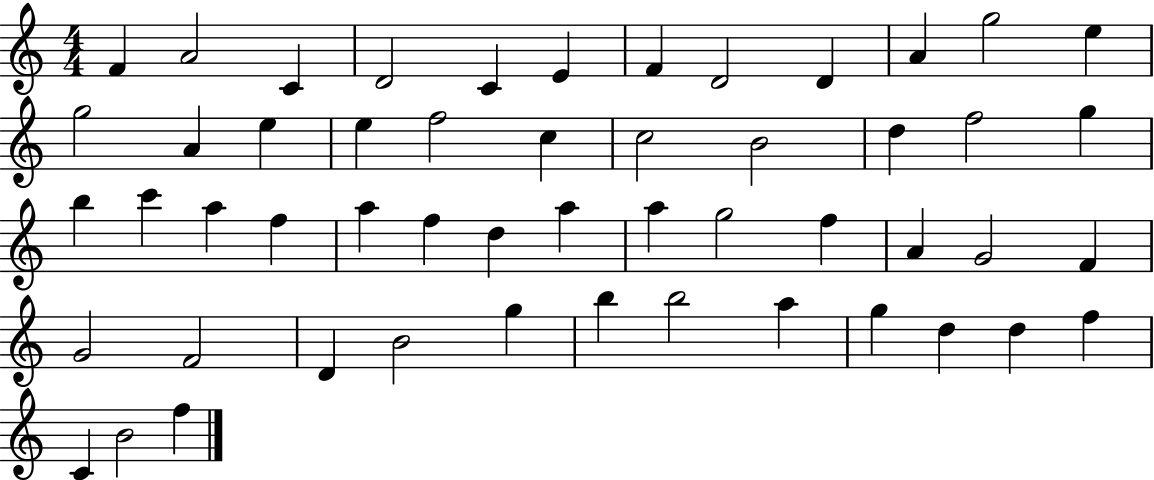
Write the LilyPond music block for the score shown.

{
  \clef treble
  \numericTimeSignature
  \time 4/4
  \key c \major
  f'4 a'2 c'4 | d'2 c'4 e'4 | f'4 d'2 d'4 | a'4 g''2 e''4 | \break g''2 a'4 e''4 | e''4 f''2 c''4 | c''2 b'2 | d''4 f''2 g''4 | \break b''4 c'''4 a''4 f''4 | a''4 f''4 d''4 a''4 | a''4 g''2 f''4 | a'4 g'2 f'4 | \break g'2 f'2 | d'4 b'2 g''4 | b''4 b''2 a''4 | g''4 d''4 d''4 f''4 | \break c'4 b'2 f''4 | \bar "|."
}